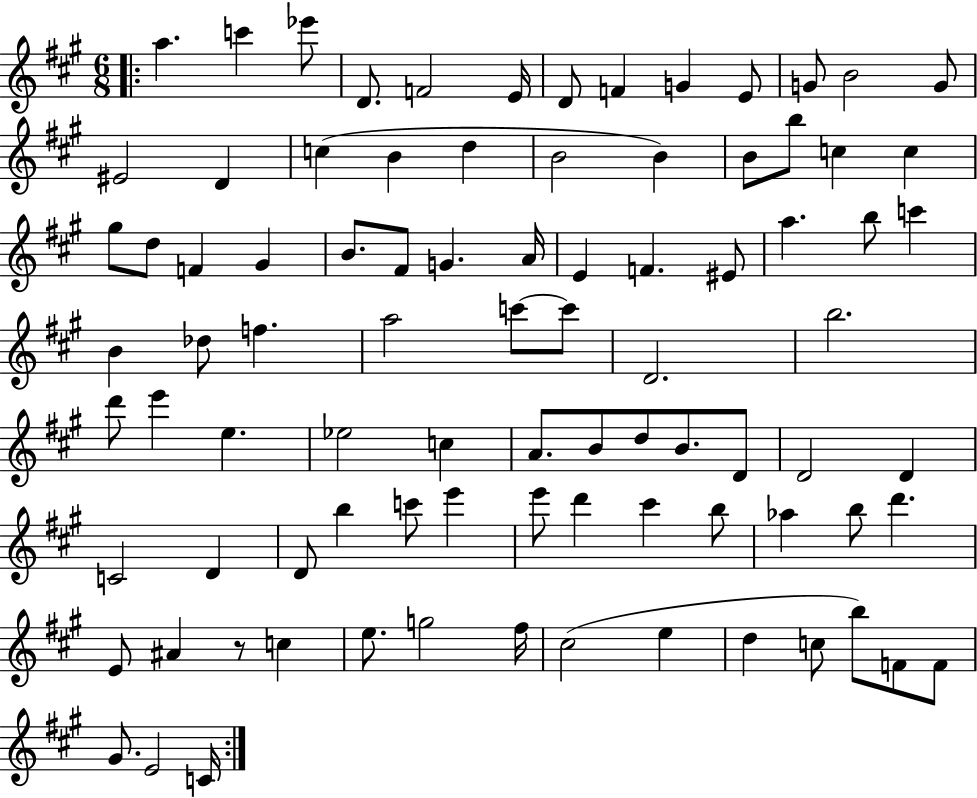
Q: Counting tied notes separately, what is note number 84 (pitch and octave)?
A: F4